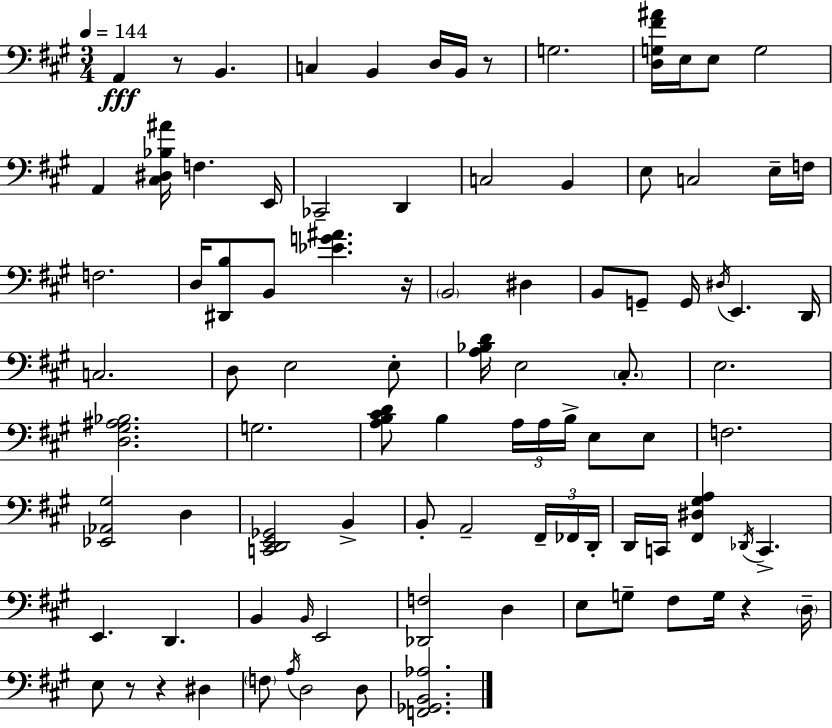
X:1
T:
M:3/4
L:1/8
Q:1/4=144
K:A clef=bass
!fff!A,,2 z B,,3 | =C,2 B,,2 D,/2 B,,/2 z | =G,6 | [D,=G,F^A]/2 E,/2 E, =G,4 |
A,,2 [C,^D,_B,^A]/2 =F,3 E,,/2 | !tenuto!_C,,4 D,,2 | =C,4 B,,2 | E, =C,4 !tenuto!E,/2 =F,/2 |
=F,6 | D,/2 [^D,,B,] B,, [_E=G^A]3 z/2 | B,,4 ^D,2 | B,, !tenuto!=G,, =G,,/2 {/^D,/2} E,,3 =D,,/2 |
=C,6 | D, E,4 .E, | [A,_B,D]/2 E,4 .C,3/2 | E,6 |
[D,G,^A,_B,]6 | =G,6 | [A,B,CD] B,2 (3A,/2 A,/2 !accent!B,/2 E, E, | =F,6 |
[_E,,_A,,G,]4 D,2 | [=C,,D,,E,,_G,,]4 !accent!B,,2 | .B,, !tenuto!A,,4 (3!tenuto!F,,/2 _F,,/2 .D,,/2 | D,,/2 =C,,/2 [F,,^D,G,A,]2 {/_D,,/2} !accent!=C,,3 |
E,,3 D,,3 | B,,2 {B,,/2} E,,4 | [_D,,=F,]4 =D,2 | E, !tenuto!=G, F, =G,/2 z2 !tenuto!D,/2 |
E, z z2 ^D,2 | =F, {/A,/2} D,4 D, | [=F,,_G,,B,,_A,]6 |]